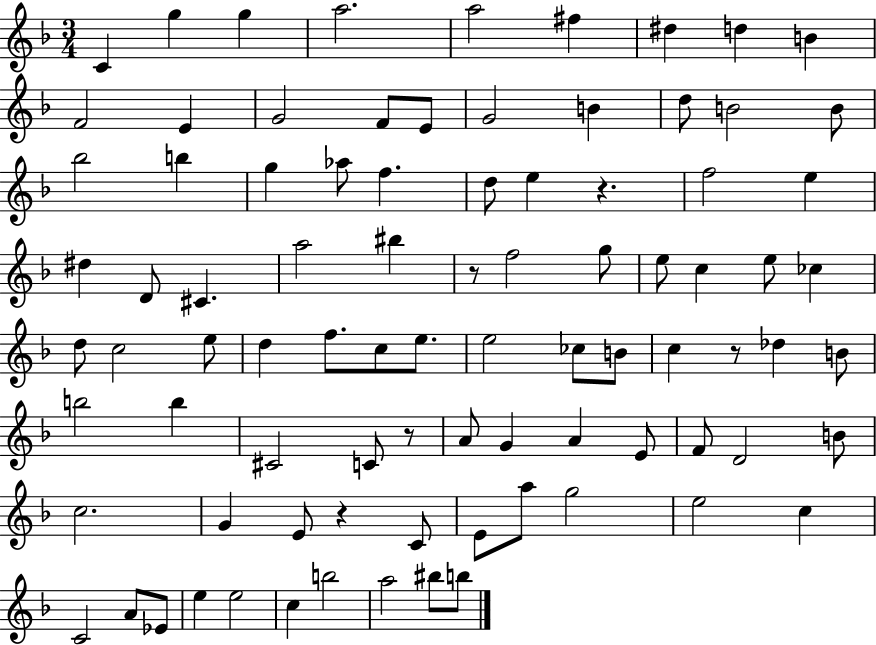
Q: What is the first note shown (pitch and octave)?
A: C4